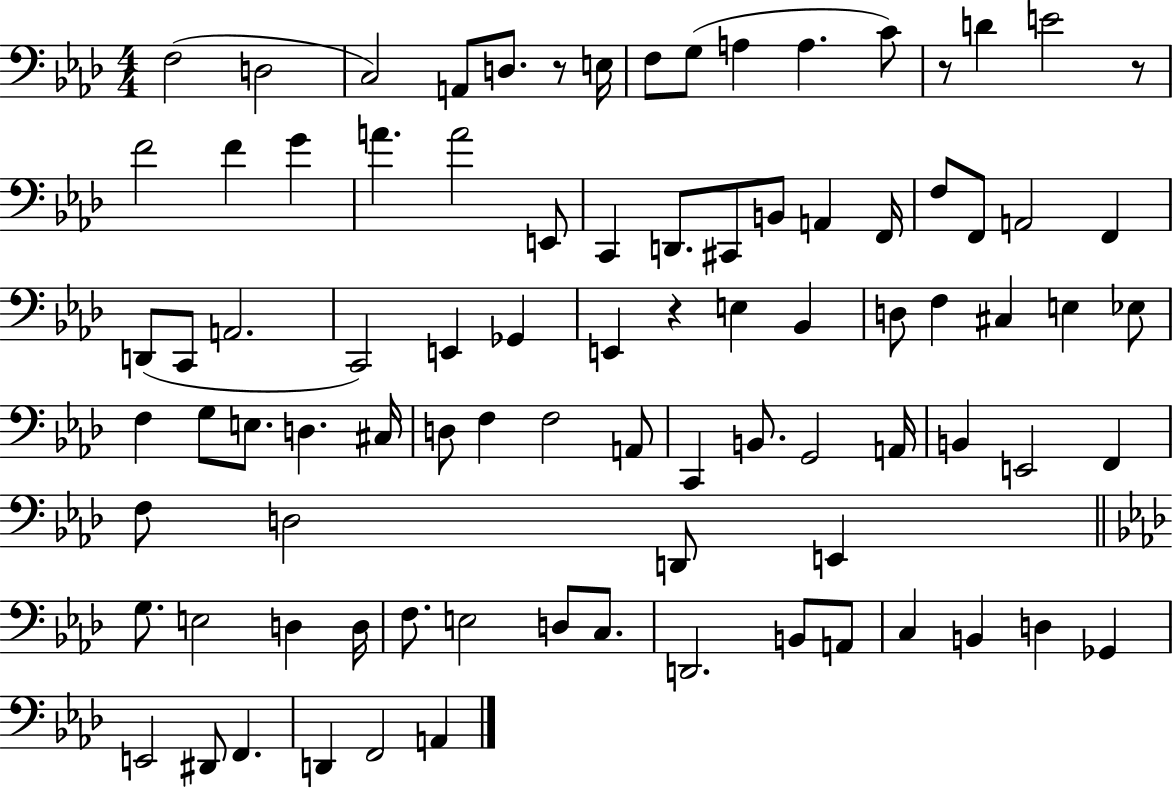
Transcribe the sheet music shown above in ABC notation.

X:1
T:
M:4/4
L:1/8
K:Ab clef=bass
(F,4 =D,4 | C,4) =A,, =D,3/2 z =E,/2 | F, (G, =A,2 =A,3 C) | z =D2 =E4 z |
F4 F2 G2 | =A3 =A4 =E,, | C,,2 =D,,3/2 ^C,, =B,, =A,,2 F,,/2 | F, F,, =A,,4 F,,2 |
(=D,, C,, =A,,6 | C,,4) =E,,2 _G,,2 | =E,,2 z2 =E,2 B,,2 | =D, F,2 ^C,2 =E,2 _E, |
F,2 G, =E,3/2 =D,3 ^C,/2 | =D, F,2 F,4 =A,, | C,,2 =B,,3/2 G,,4 =A,,/2 | =B,,2 =E,,4 F,,2 |
F, =D,4 =D,, =E,,2 ||
K:Fm clef=bass
G,3/2 =E,4 =D,2 =D,/2 | F,3/2 =E,4 =D, C,3/2 | =D,,6 =B,, =A,, | C,2 =B,,2 =D,2 _G,,2 |
=E,,4 ^D,, F,,3 | =D,,2 F,,4 =A,,2 |]